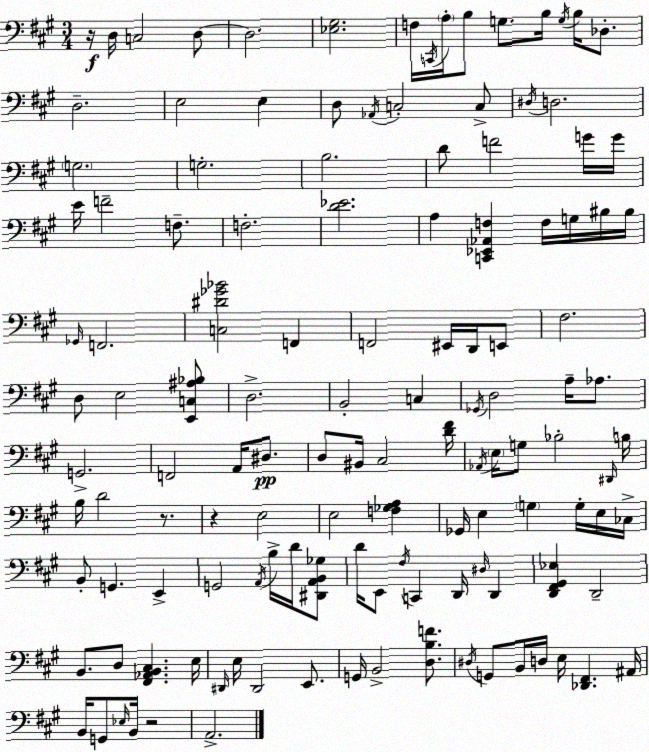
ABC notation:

X:1
T:
M:3/4
L:1/8
K:A clef=bass
!f!z/2 D,/2 =C,4 D,- | D,6 | [_E,G,]6 | =F,/2 {/=C,,/2} .A,/2 B, =G,3/2 B,/2 {/=G,/2} B,/2 ._D,3/2 |
!tenuto!D,6 | E,4 E,2 | D, {/_A,,/2} .=C,4 !accent!=C, | {/^D,/2} =D,6 |
=G,6 | .=G,6 | B,6 | D =F4 =G/2 =G/2 |
E/2 !tenuto!=F4 !tenuto!=F,3/2 | .=F,6 | [D_E]6 | A,2 [=C,,_E,,_A,,=F,]2 =F,/2 =G,/2 ^B,/2 ^B,/2 |
{_G,,/2} =F,,6 | [=C,^D_G_B]4 =F,,2 | =F,,4 ^E,,/2 D,,/2 =E,, | F,6 |
D, E,4 [E,,=C,^A,_B,] | !accent!D,6 | .B,,4 =C,2 | {/_G,,/2} D,4 !tenuto!A,/2 _A,3/2 |
!accent!=G,,6 | =F,,4 A,,/2 !pp!^D,3/2 | D, ^B,,/2 C,4 [DF]/2 | {/_A,,/2} E,/2 =G, ._B,4 {^D,,/2} =B,/2 |
B,/2 D4 z3/2 | z2 E,4 | E,4 [=F,_G,A,]2 | _G,,/2 E,2 =G,2 .=G,/2 E,/2 !accent!_C,/2 |
.B,, =G,,3 !accent!E,,2 | =G,,4 {/A,,/2} !accent!B,/2 D/2 [^D,,A,,B,,_G,] | D/2 E,, {/F,/2} =C,,2 D,,/2 {^D,/2} =D,,2 | [D,,F,,G,,_E,]2 !tenuto!D,,4 |
B,,3/2 D, [F,,_A,,B,,C,]3 E,/2 | {^D,,/2} E,/2 ^D,,4 E,,3/2 | =G,,/2 !accent!B,,4 [D,B,=F]3/2 | {/^D,/2} =G,, B,,/2 =D,/2 E,/2 [_D,,F,,]3 ^A,,/2 |
B,,/2 =G,, {_E,/2} B,,/2 z4 | !accent!A,,6 |]